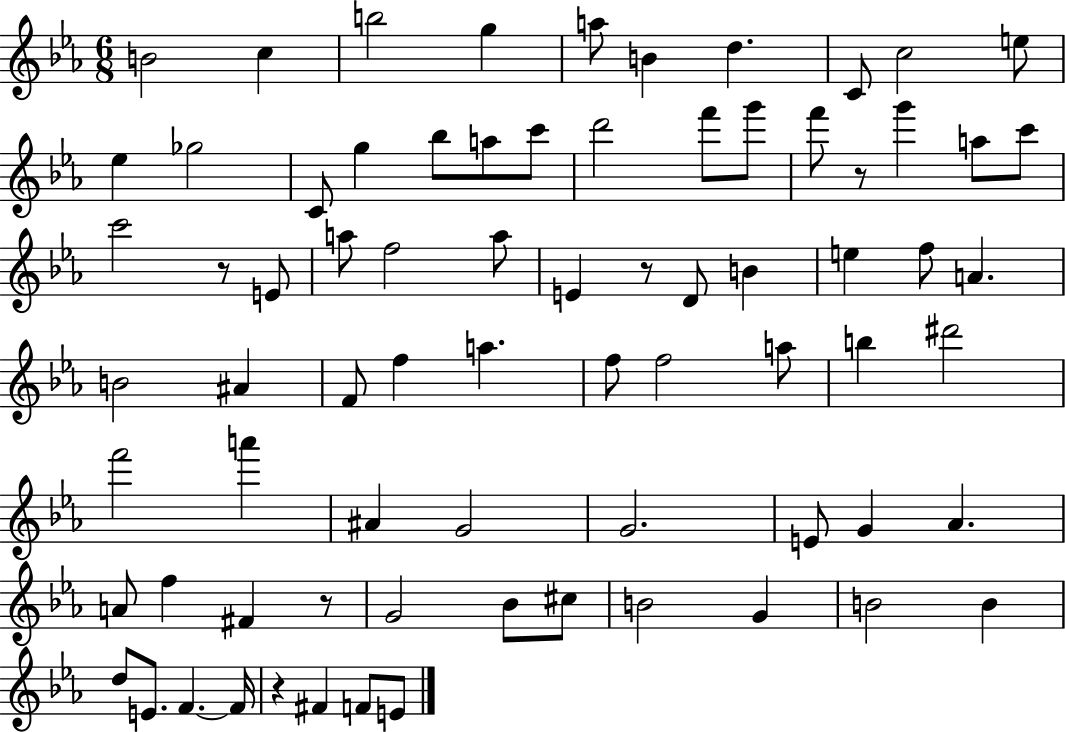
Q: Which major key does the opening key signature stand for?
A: Eb major